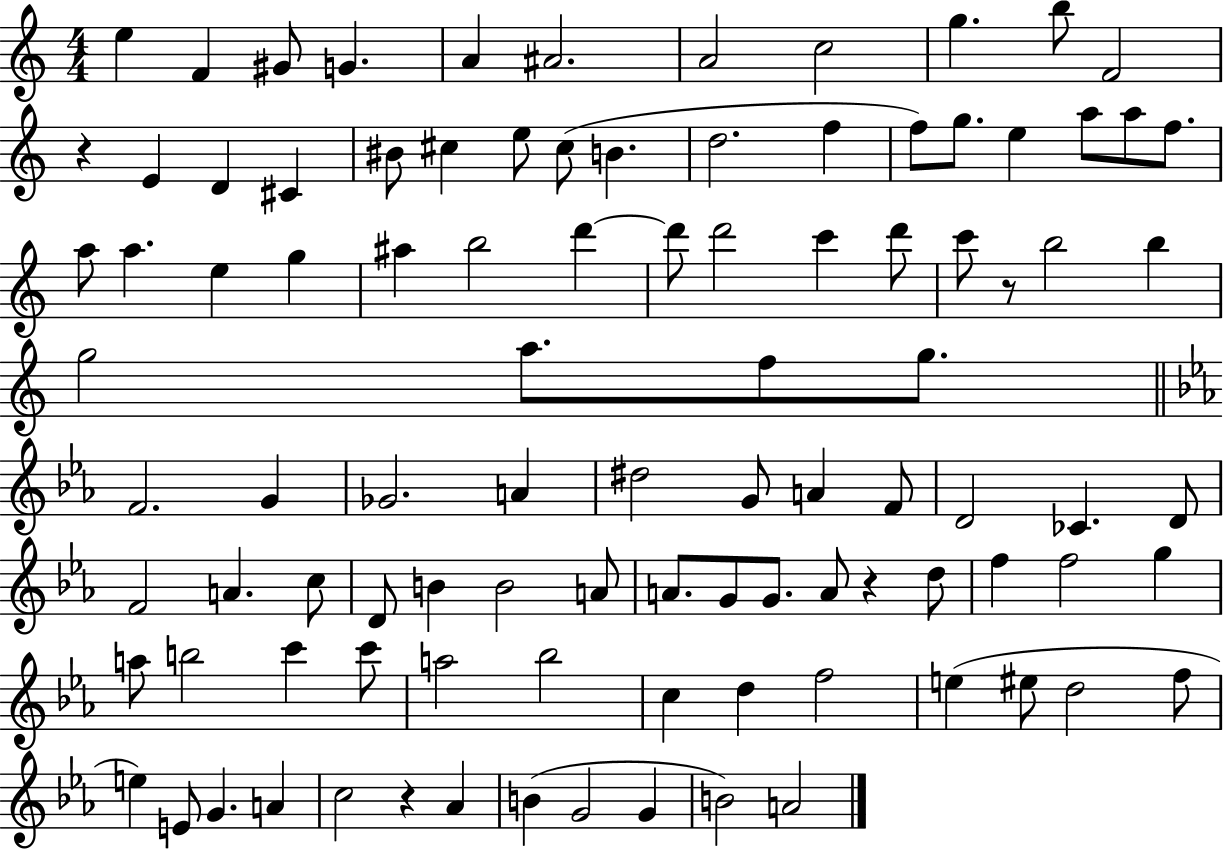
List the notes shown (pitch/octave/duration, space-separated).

E5/q F4/q G#4/e G4/q. A4/q A#4/h. A4/h C5/h G5/q. B5/e F4/h R/q E4/q D4/q C#4/q B#4/e C#5/q E5/e C#5/e B4/q. D5/h. F5/q F5/e G5/e. E5/q A5/e A5/e F5/e. A5/e A5/q. E5/q G5/q A#5/q B5/h D6/q D6/e D6/h C6/q D6/e C6/e R/e B5/h B5/q G5/h A5/e. F5/e G5/e. F4/h. G4/q Gb4/h. A4/q D#5/h G4/e A4/q F4/e D4/h Cb4/q. D4/e F4/h A4/q. C5/e D4/e B4/q B4/h A4/e A4/e. G4/e G4/e. A4/e R/q D5/e F5/q F5/h G5/q A5/e B5/h C6/q C6/e A5/h Bb5/h C5/q D5/q F5/h E5/q E#5/e D5/h F5/e E5/q E4/e G4/q. A4/q C5/h R/q Ab4/q B4/q G4/h G4/q B4/h A4/h